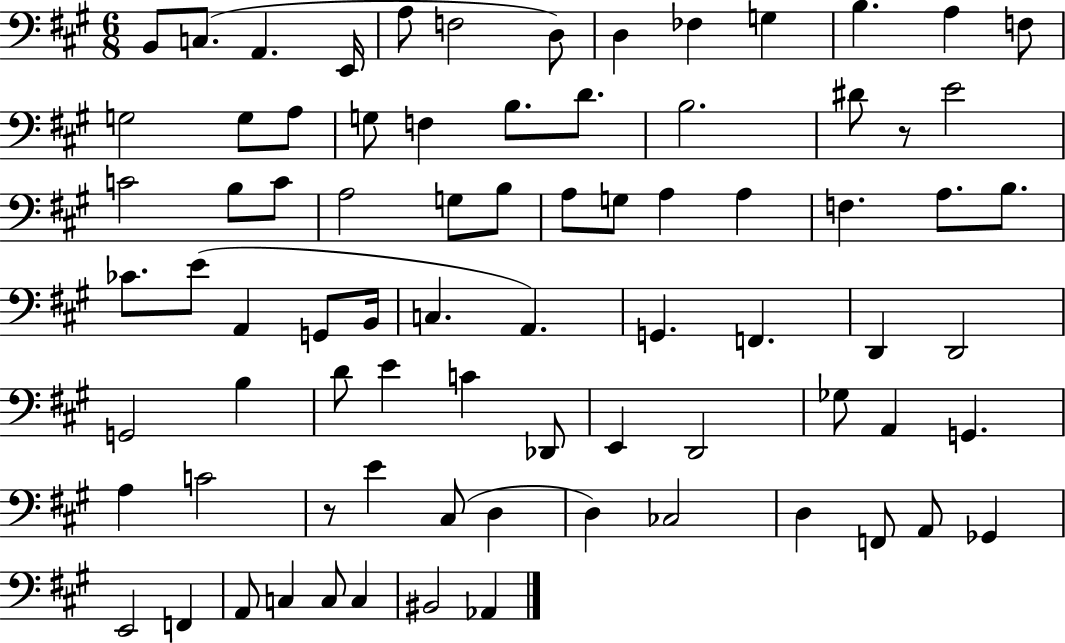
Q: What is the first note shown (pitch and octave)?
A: B2